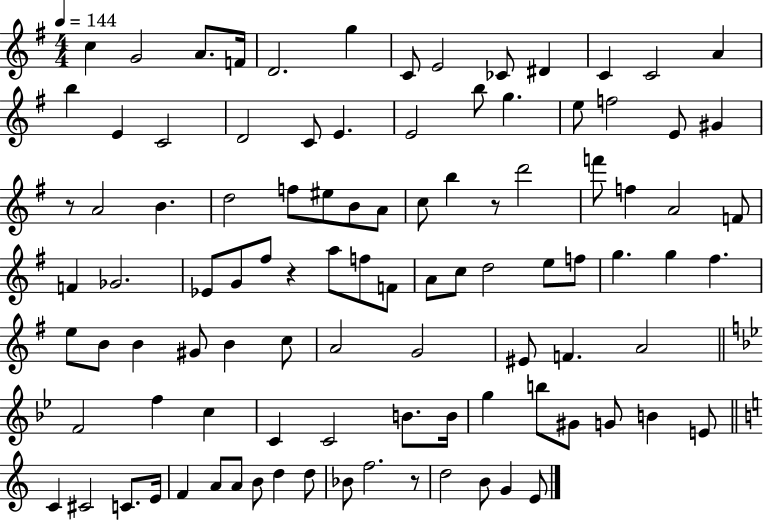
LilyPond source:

{
  \clef treble
  \numericTimeSignature
  \time 4/4
  \key g \major
  \tempo 4 = 144
  c''4 g'2 a'8. f'16 | d'2. g''4 | c'8 e'2 ces'8 dis'4 | c'4 c'2 a'4 | \break b''4 e'4 c'2 | d'2 c'8 e'4. | e'2 b''8 g''4. | e''8 f''2 e'8 gis'4 | \break r8 a'2 b'4. | d''2 f''8 eis''8 b'8 a'8 | c''8 b''4 r8 d'''2 | f'''8 f''4 a'2 f'8 | \break f'4 ges'2. | ees'8 g'8 fis''8 r4 a''8 f''8 f'8 | a'8 c''8 d''2 e''8 f''8 | g''4. g''4 fis''4. | \break e''8 b'8 b'4 gis'8 b'4 c''8 | a'2 g'2 | eis'8 f'4. a'2 | \bar "||" \break \key bes \major f'2 f''4 c''4 | c'4 c'2 b'8. b'16 | g''4 b''8 gis'8 g'8 b'4 e'8 | \bar "||" \break \key c \major c'4 cis'2 c'8. e'16 | f'4 a'8 a'8 b'8 d''4 d''8 | bes'8 f''2. r8 | d''2 b'8 g'4 e'8 | \break \bar "|."
}